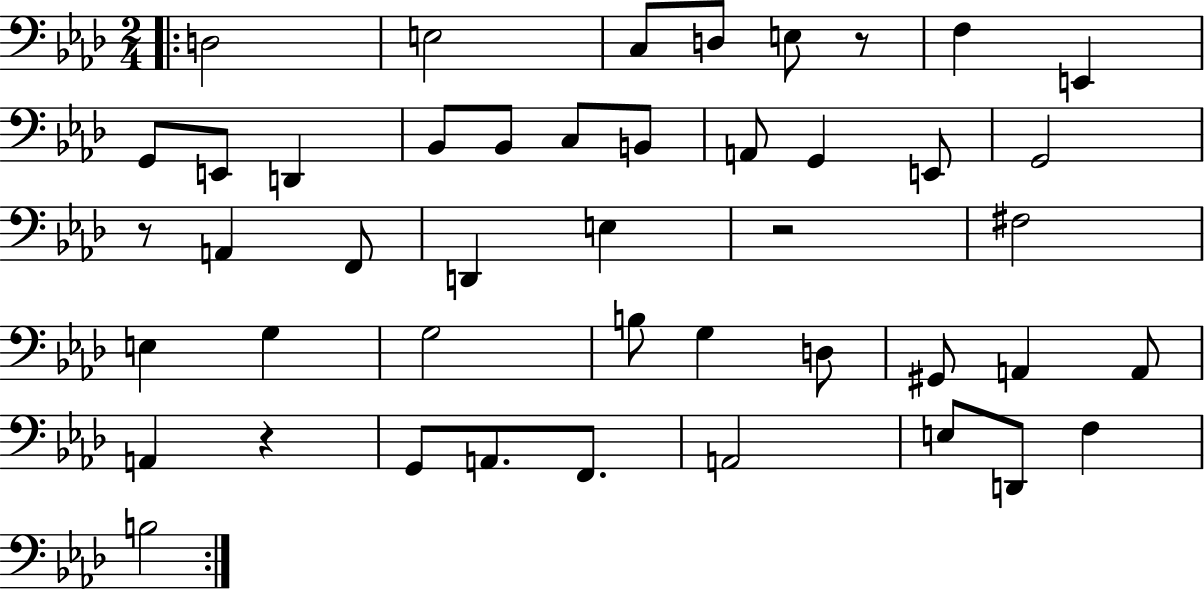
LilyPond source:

{
  \clef bass
  \numericTimeSignature
  \time 2/4
  \key aes \major
  \repeat volta 2 { \bar ".|:" d2 | e2 | c8 d8 e8 r8 | f4 e,4 | \break g,8 e,8 d,4 | bes,8 bes,8 c8 b,8 | a,8 g,4 e,8 | g,2 | \break r8 a,4 f,8 | d,4 e4 | r2 | fis2 | \break e4 g4 | g2 | b8 g4 d8 | gis,8 a,4 a,8 | \break a,4 r4 | g,8 a,8. f,8. | a,2 | e8 d,8 f4 | \break b2 | }
}